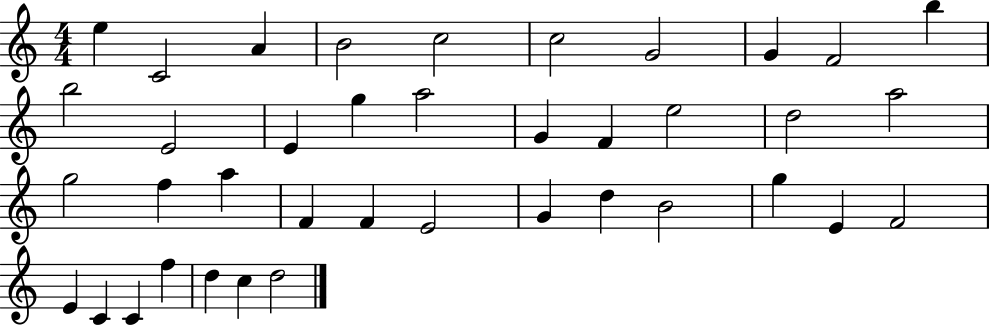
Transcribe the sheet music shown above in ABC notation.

X:1
T:
M:4/4
L:1/8
K:C
e2 C4 A2 | B4 c4 | c4 G4 | G2 F4 b2 |
b4 E4 | E2 g2 a4 | G2 F2 e4 | d4 a4 |
g4 f2 a2 | F2 F2 E4 | G2 d2 B4 | g2 E2 F4 |
E2 C2 C2 f2 | d2 c2 d4 |]